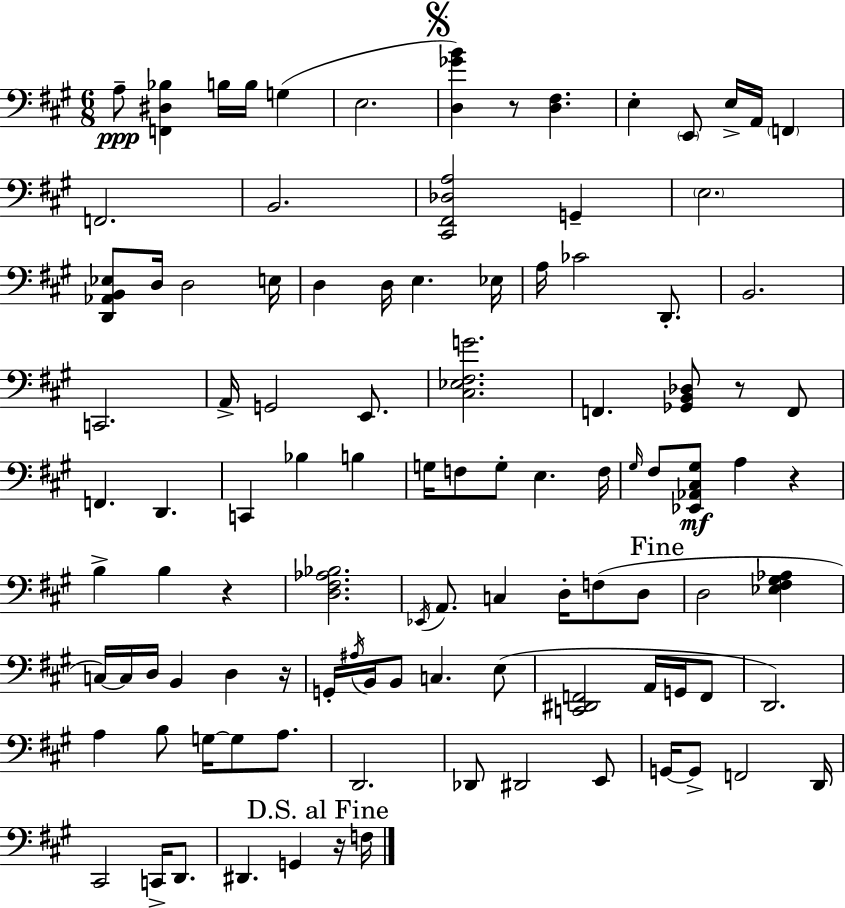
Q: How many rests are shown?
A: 6